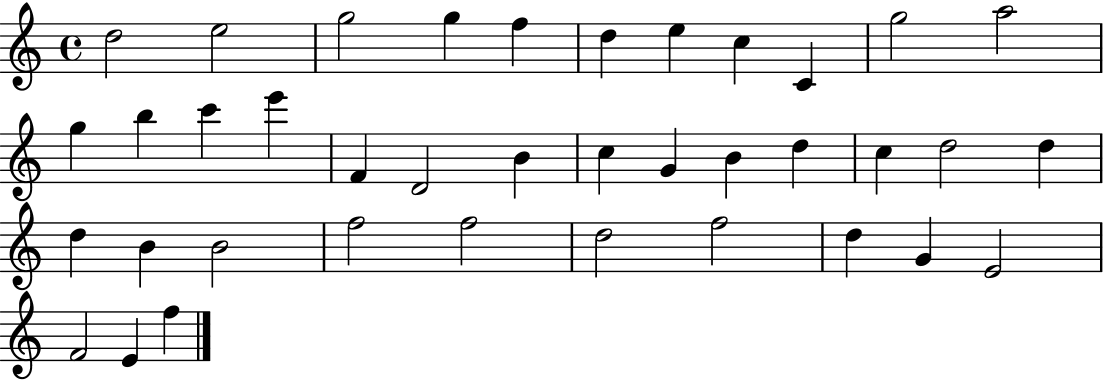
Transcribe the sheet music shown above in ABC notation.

X:1
T:
M:C
L:1/8
K:C
d4 e4 | g4 g2 f2 | d2 e2 c2 C2 | g4 a4 |
g2 b2 c'2 e'2 | F2 D4 B2 | c2 G2 B2 d2 | c2 d4 d2 |
d2 B2 B4 | f4 f4 | d4 f4 | d2 G2 E4 |
F4 E2 f2 |]